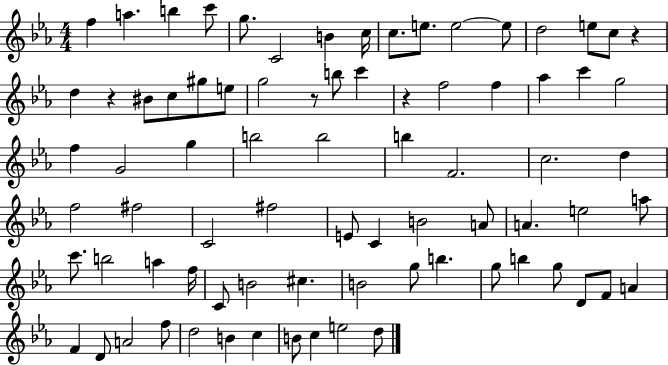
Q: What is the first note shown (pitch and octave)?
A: F5